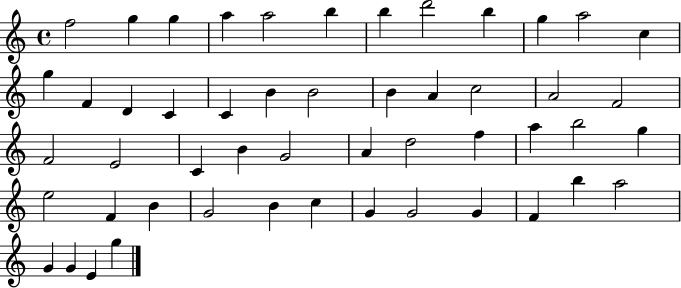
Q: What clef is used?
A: treble